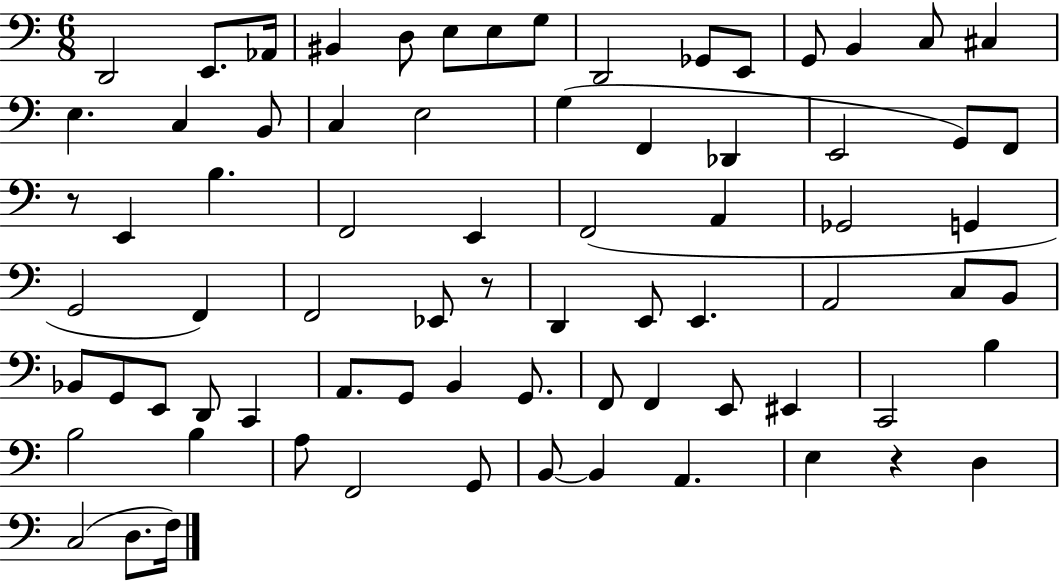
D2/h E2/e. Ab2/s B#2/q D3/e E3/e E3/e G3/e D2/h Gb2/e E2/e G2/e B2/q C3/e C#3/q E3/q. C3/q B2/e C3/q E3/h G3/q F2/q Db2/q E2/h G2/e F2/e R/e E2/q B3/q. F2/h E2/q F2/h A2/q Gb2/h G2/q G2/h F2/q F2/h Eb2/e R/e D2/q E2/e E2/q. A2/h C3/e B2/e Bb2/e G2/e E2/e D2/e C2/q A2/e. G2/e B2/q G2/e. F2/e F2/q E2/e E#2/q C2/h B3/q B3/h B3/q A3/e F2/h G2/e B2/e B2/q A2/q. E3/q R/q D3/q C3/h D3/e. F3/s